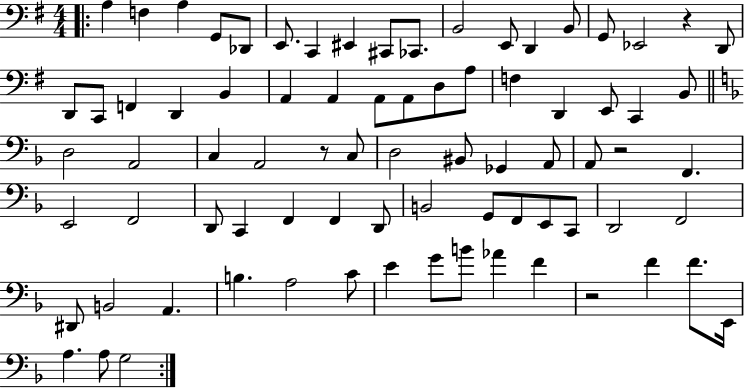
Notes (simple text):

A3/q F3/q A3/q G2/e Db2/e E2/e. C2/q E#2/q C#2/e Cb2/e. B2/h E2/e D2/q B2/e G2/e Eb2/h R/q D2/e D2/e C2/e F2/q D2/q B2/q A2/q A2/q A2/e A2/e D3/e A3/e F3/q D2/q E2/e C2/q B2/e D3/h A2/h C3/q A2/h R/e C3/e D3/h B#2/e Gb2/q A2/e A2/e R/h F2/q. E2/h F2/h D2/e C2/q F2/q F2/q D2/e B2/h G2/e F2/e E2/e C2/e D2/h F2/h D#2/e B2/h A2/q. B3/q. A3/h C4/e E4/q G4/e B4/e Ab4/q F4/q R/h F4/q F4/e. E2/s A3/q. A3/e G3/h